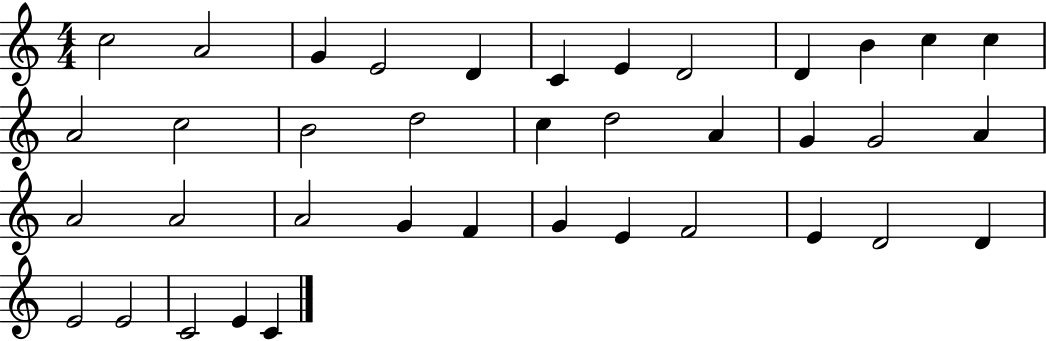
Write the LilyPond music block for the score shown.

{
  \clef treble
  \numericTimeSignature
  \time 4/4
  \key c \major
  c''2 a'2 | g'4 e'2 d'4 | c'4 e'4 d'2 | d'4 b'4 c''4 c''4 | \break a'2 c''2 | b'2 d''2 | c''4 d''2 a'4 | g'4 g'2 a'4 | \break a'2 a'2 | a'2 g'4 f'4 | g'4 e'4 f'2 | e'4 d'2 d'4 | \break e'2 e'2 | c'2 e'4 c'4 | \bar "|."
}